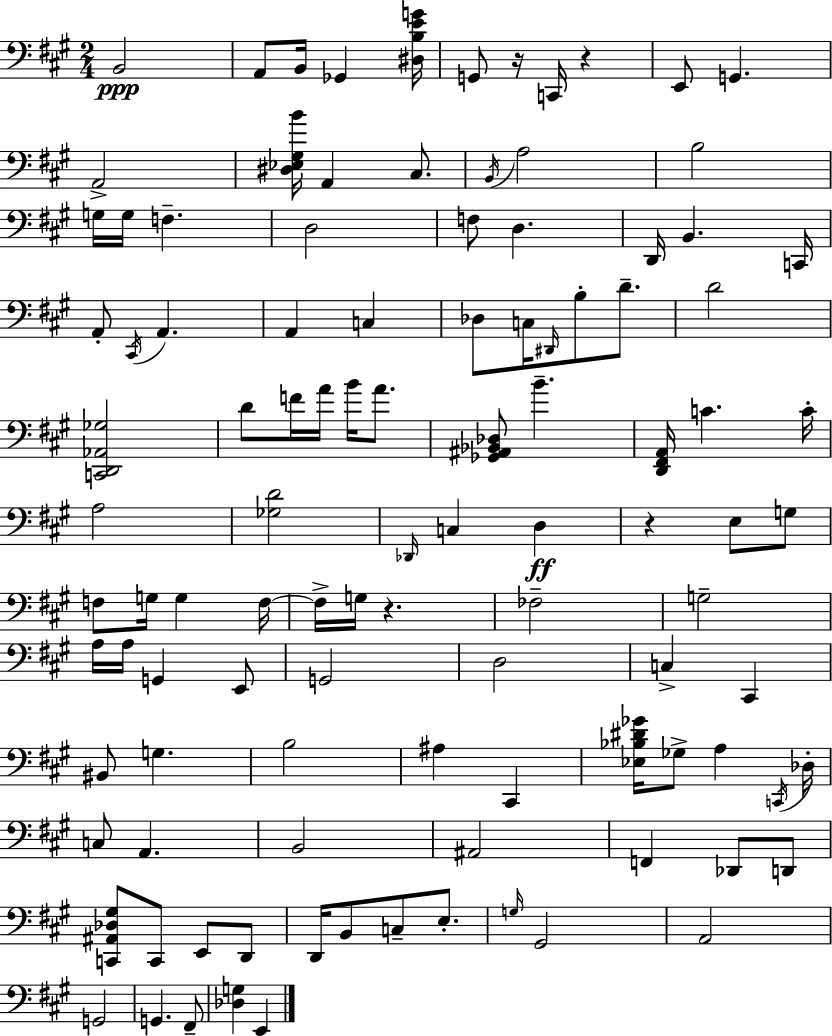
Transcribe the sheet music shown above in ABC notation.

X:1
T:
M:2/4
L:1/8
K:A clef=bass
!ppp!B,,4 | A,, B,,/2 _G,,2 [^D,B,E=G]/2 | =G,, z/2 =C,,/2 z2 | E,, =G,,3 |
!accent!A,,4 | [^D,_E,G,B]/2 A,,2 C,3/2 | {/B,,/2} A,4 | B,4 |
=G,/2 =G,/2 !tenuto!=F,3 | D,4 | =F, D,3 | D,,/2 B,,3 =C,,/2 |
.A,, {/C,,/2} A,,3 | A,,2 =C,2 | _D, =C,/2 {^D,,/2} .B, !tenuto!=D3/2 | D4 |
[=C,,D,,_A,,_G,]4 | D =F/2 A/2 B/2 A3/2 | [_G,,^A,,_B,,_D,] !tenuto!=B3 | [D,,F,,A,,]/2 =C3 .=C/2 |
A,4 | [_G,D]4 | {_D,,/2} =C,2 !ff!=D,2 | z2 E, =G, |
=F, =G,/2 =G,2 =F,/2- | !accent!=F,/2 =G,/2 z3 | !tenuto!_F,4 | !tenuto!=G,4 |
A,/2 A,/2 =G,,2 E,, | =G,,4 | D,4 | !accent!=C,2 ^C,,2 |
^B,, =G,3 | B,4 | ^A,2 C,,2 | [_E,_B,^D_G]/2 !accent!_G, A,2 {/=C,,/2} ._D,/2 |
=C, A,,3 | B,,4 | ^A,,4 | =F,,2 _D,, =D,, |
[=C,,^A,,_D,G,] =C,, E,, =D,, | D,,/2 B,, !tenuto!=C, .E,3/2 | {=G,/2} ^G,,4 | A,,4 |
=G,,4 | =G,,3 !tenuto!F,, | [_D,=G,]2 E,,2 |]